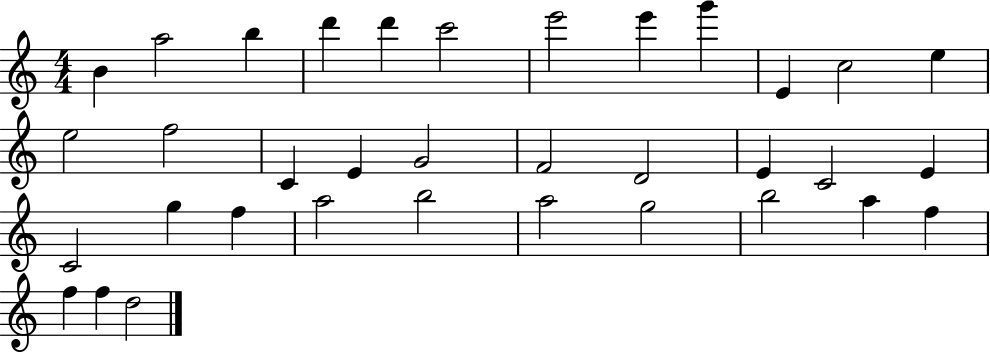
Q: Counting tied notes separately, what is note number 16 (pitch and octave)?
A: E4